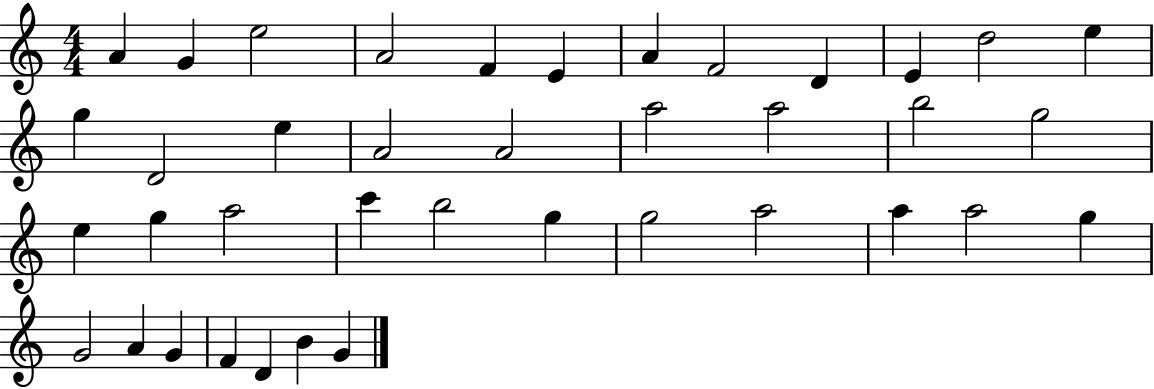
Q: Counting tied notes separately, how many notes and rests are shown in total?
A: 39